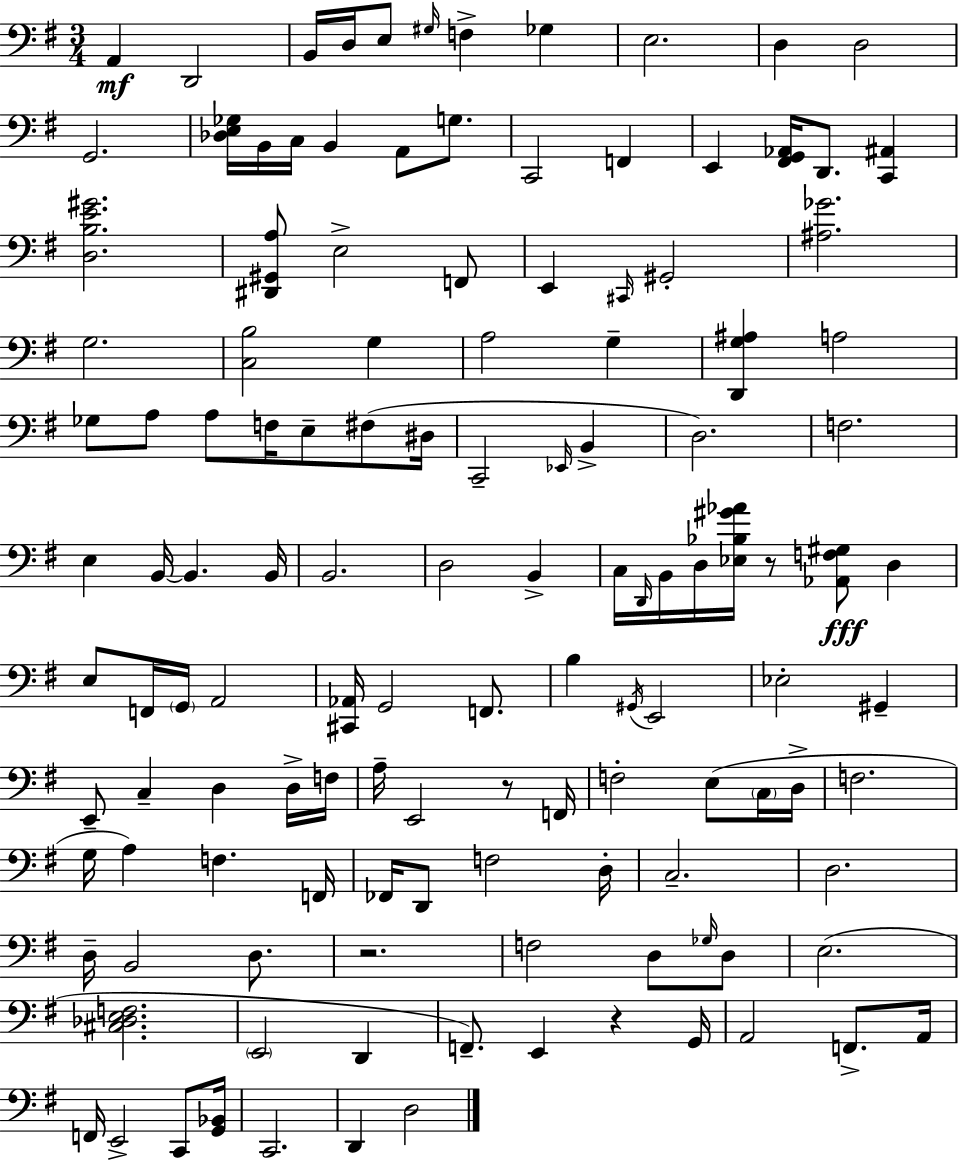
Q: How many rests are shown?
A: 4